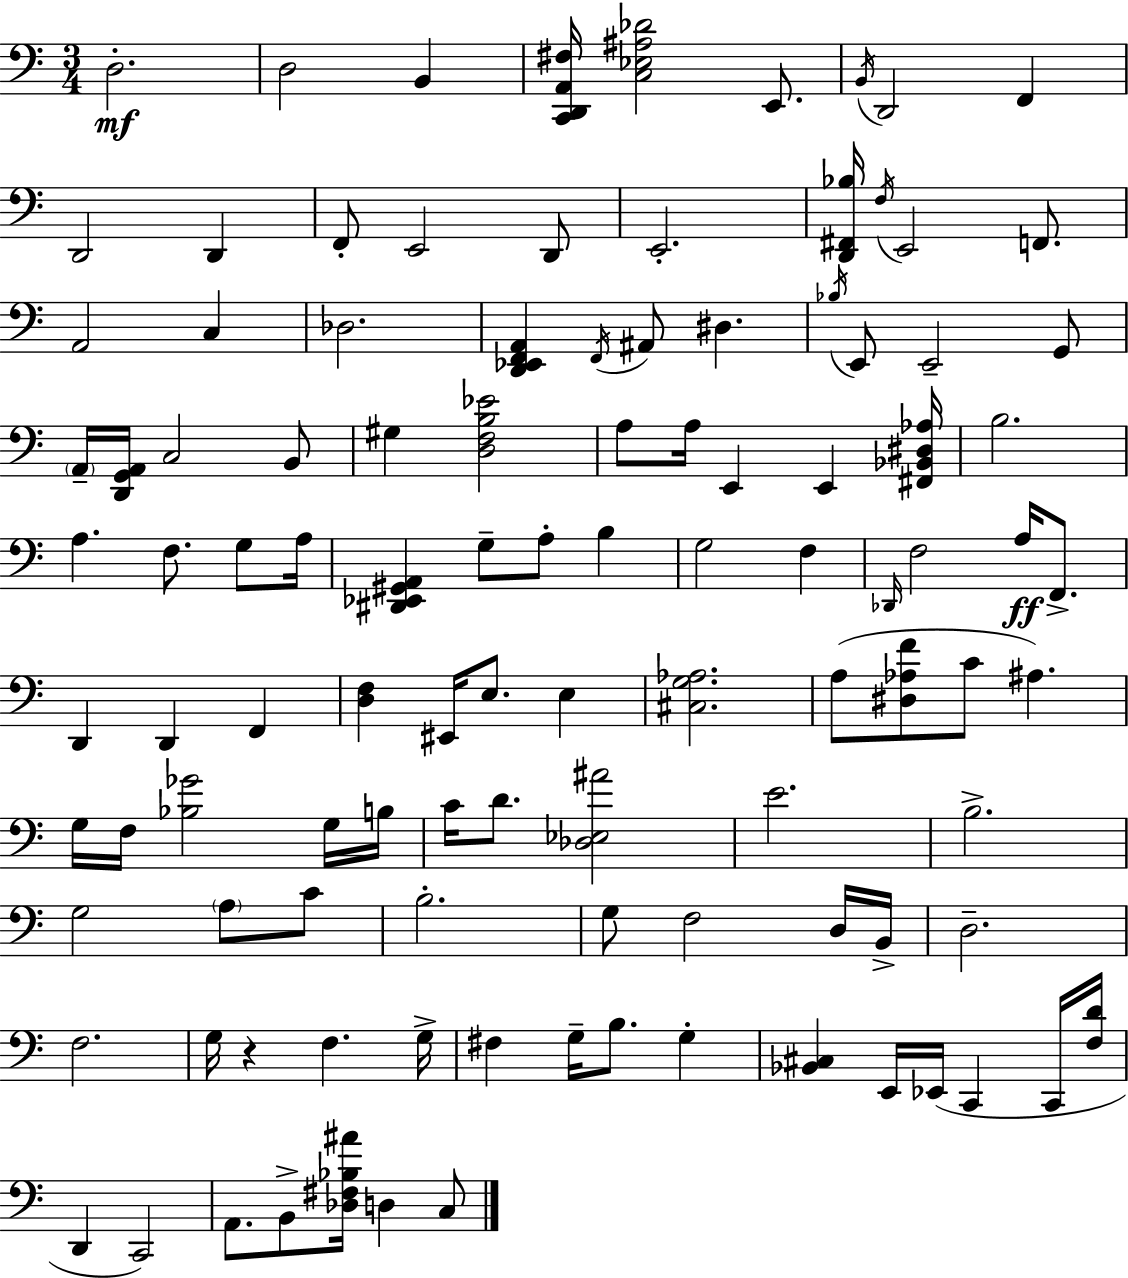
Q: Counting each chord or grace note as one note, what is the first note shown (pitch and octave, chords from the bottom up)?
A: D3